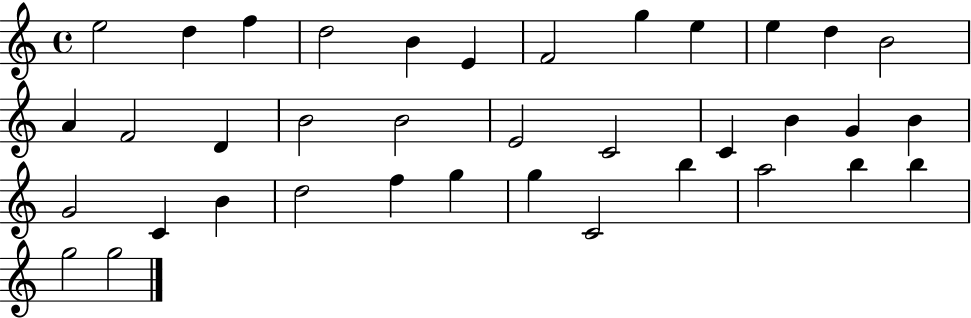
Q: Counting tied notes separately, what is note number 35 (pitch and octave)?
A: B5